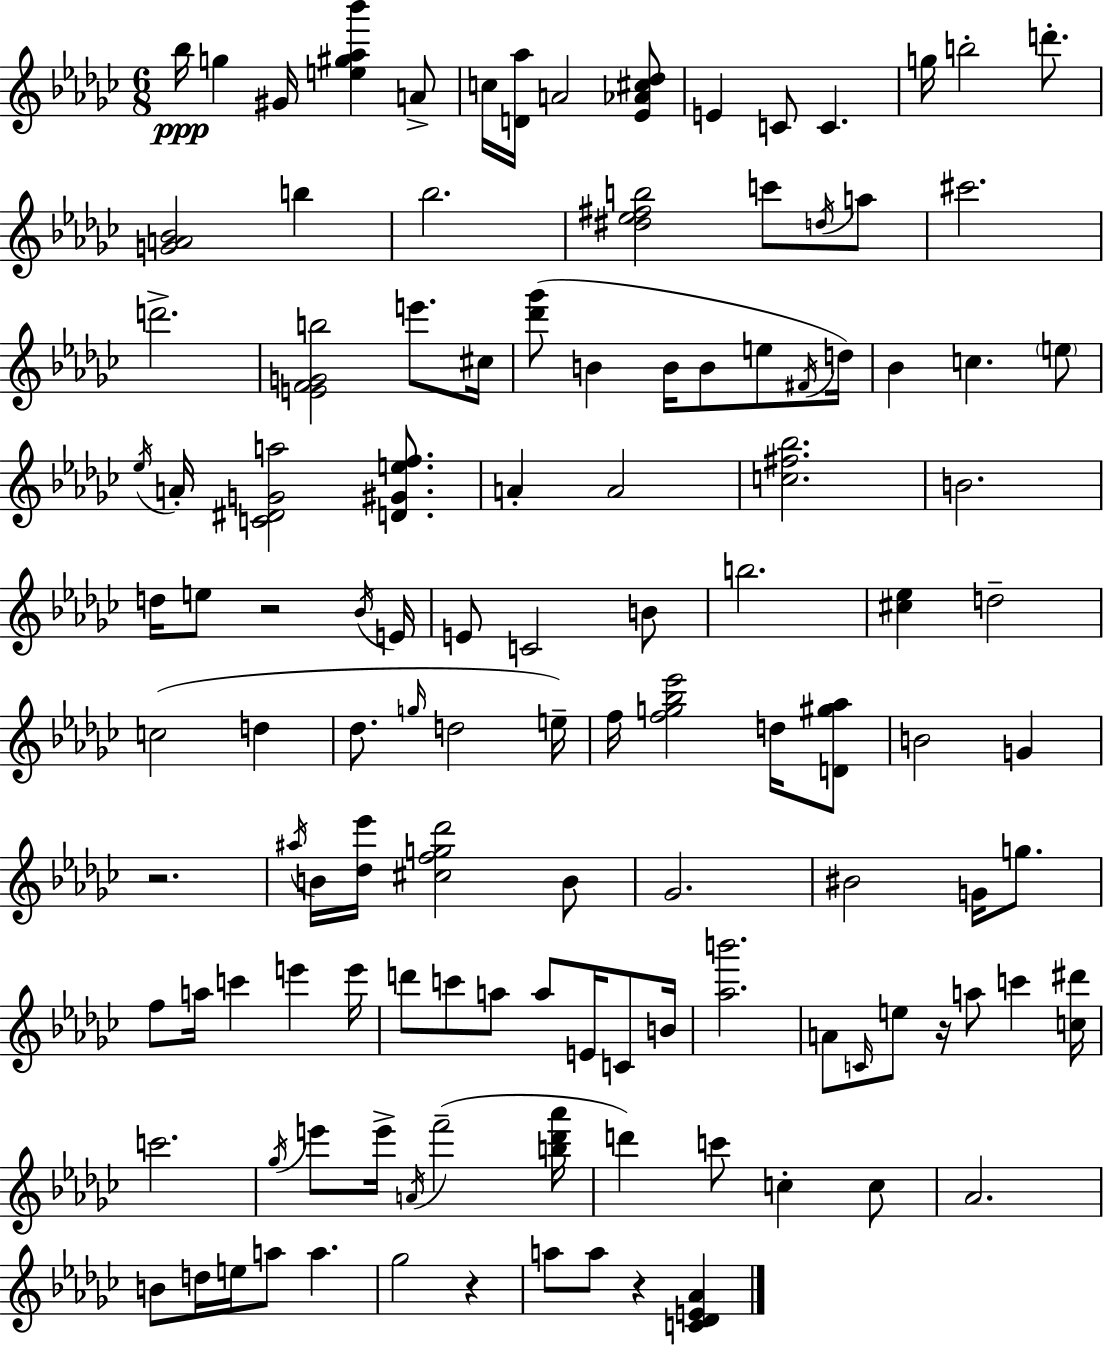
X:1
T:
M:6/8
L:1/8
K:Ebm
!ppp!b/2 =g2 ^G/2 [=e^gab']2 !accent!=A | =c/2 [=Da]/2 =A4 [E_A^c_d] | =E2 =C =C3 | =g/2 .=b4 .=d'3/2 |
[=G=AB]4 =b2 | b6 | [^de^f=b]4 =c' {/=d/2} =a | ^c'6 |
!accent!=d'6 | [=EF=G=b]4 =e'3/2 ^c/2 | ([d'g'] =B2 =B/2 =B =e {/^F/2} =d/2) | B2 =c3 =e |
{/e/2} .=A/2 [=C^D=G=a]4 [=D^G=ef]3/2 | .=A2 =A4 | [=c^fb]6 | =B6 |
=d/2 =e z4 {/B/2} =E/2 | =E =C4 =B | =b6 | [^ce]2 !tenuto!=d4 |
(=c4 =d2 | d3/2 {=g/2} =d4 !tenuto!=e/2) | f/2 [f=gbe']4 =d/2 [=D^ga] | =B4 =G2 |
z6 | {/^a/2} =B/2 [de']/2 [^cf=gd']4 =B | G6 | ^B4 =G/2 =g3/2 |
f =a/2 =c'2 =e'2 =e'/2 | =d' =c' =a =a =E/2 =C =B/2 | [a=b']6 | =A {=C/2} =e z/2 =a =c'2 [=c^d']/2 |
=c'6 | {/g/2} =e' !accent!=e'/2 {/=A/2} (!tenuto!f'4 [=bd'_a']/2 | =d'2) =c' .=c2 =c | A6 |
=B =d/2 =e/2 =a =a3 | g4 z2 | =a =a z2 [=CD=E_A]2 |]